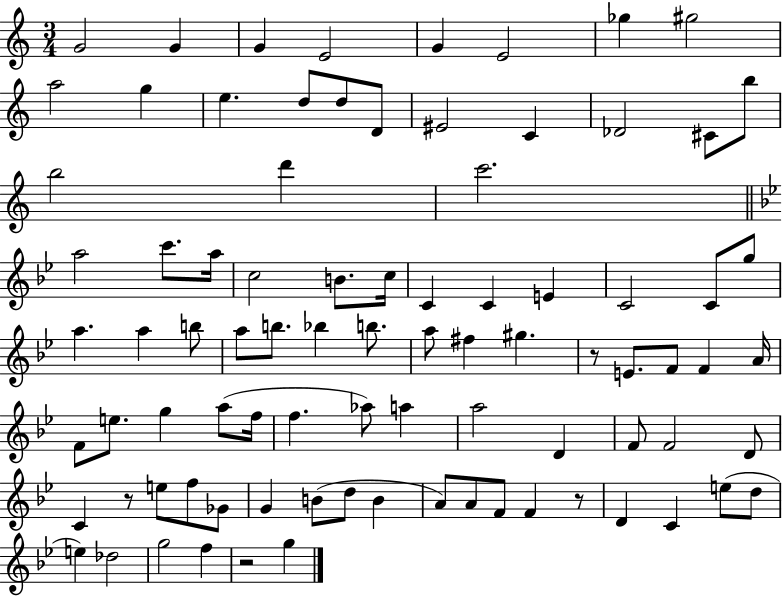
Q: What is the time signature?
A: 3/4